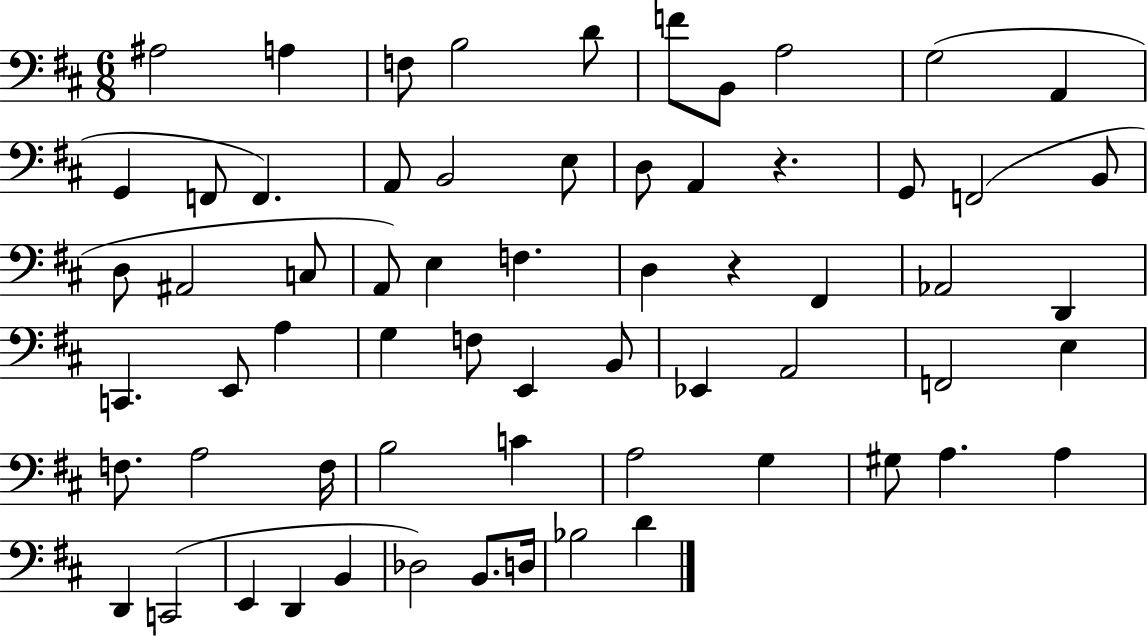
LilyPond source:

{
  \clef bass
  \numericTimeSignature
  \time 6/8
  \key d \major
  ais2 a4 | f8 b2 d'8 | f'8 b,8 a2 | g2( a,4 | \break g,4 f,8 f,4.) | a,8 b,2 e8 | d8 a,4 r4. | g,8 f,2( b,8 | \break d8 ais,2 c8 | a,8) e4 f4. | d4 r4 fis,4 | aes,2 d,4 | \break c,4. e,8 a4 | g4 f8 e,4 b,8 | ees,4 a,2 | f,2 e4 | \break f8. a2 f16 | b2 c'4 | a2 g4 | gis8 a4. a4 | \break d,4 c,2( | e,4 d,4 b,4 | des2) b,8. d16 | bes2 d'4 | \break \bar "|."
}